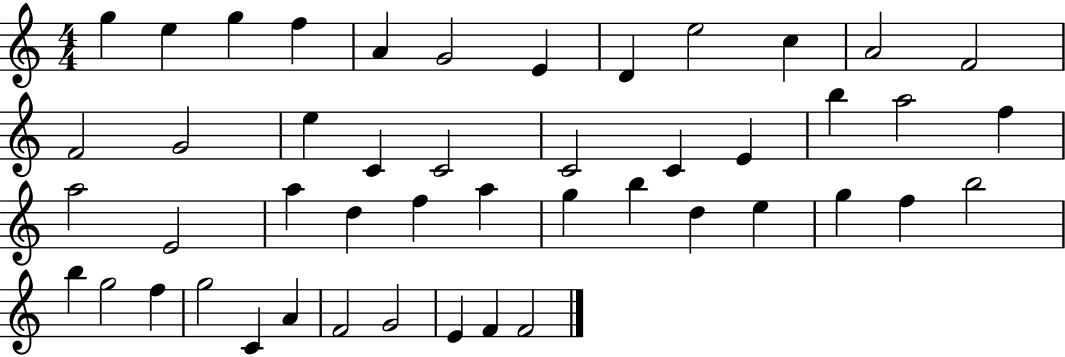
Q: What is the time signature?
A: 4/4